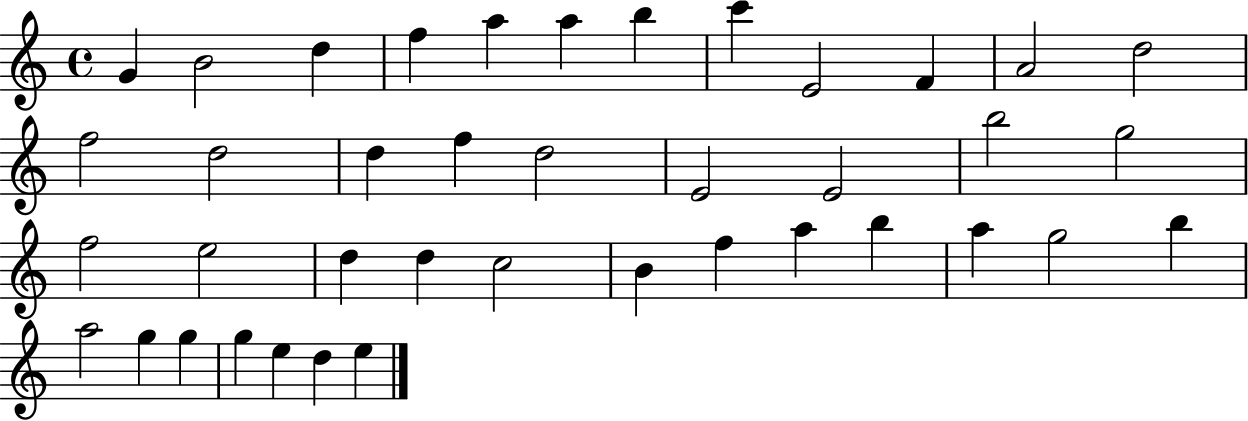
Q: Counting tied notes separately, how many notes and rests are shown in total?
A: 40